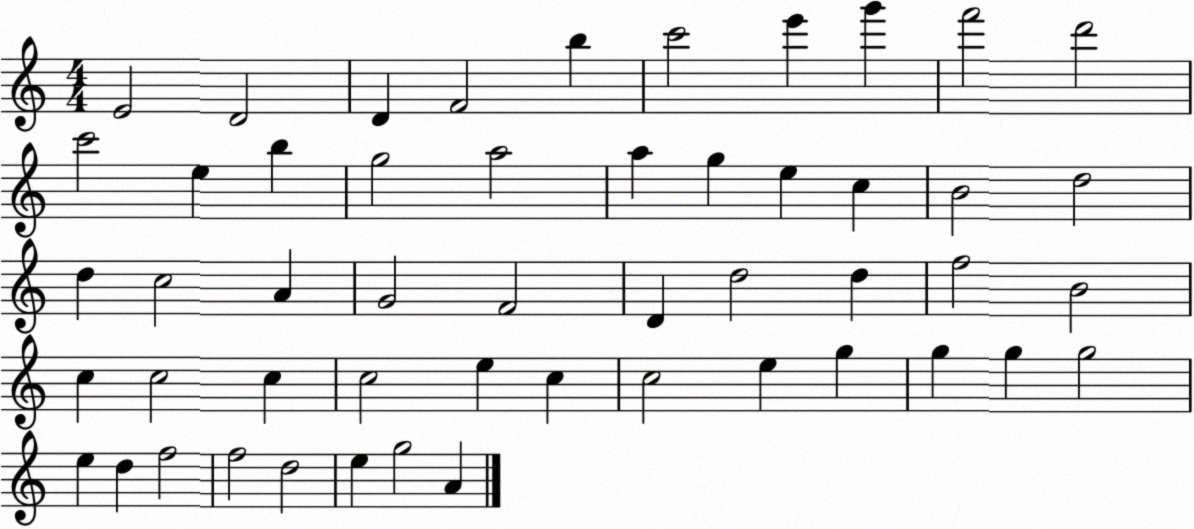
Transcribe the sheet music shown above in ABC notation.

X:1
T:
M:4/4
L:1/8
K:C
E4 D4 | D2 F4 b2 | c'4 e'2 g'2 | f'4 d'4 |
c'4 e2 b2 | g4 a4 | a2 g2 e2 c2 | B4 d4 |
d2 c4 A2 | G4 F4 | D2 d4 d2 | f4 B4 |
c2 c4 c2 | c4 e2 c2 | c4 e2 g2 | g2 g2 g4 |
e2 d2 f4 | f4 d4 | e2 g4 A2 |]